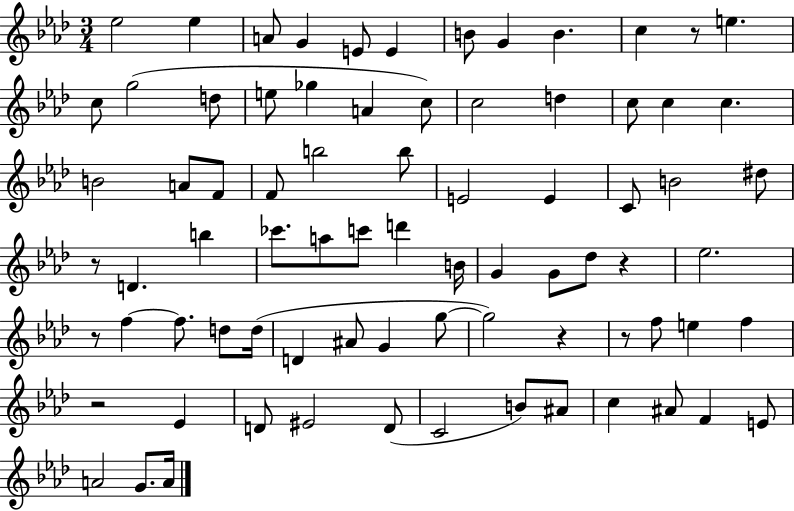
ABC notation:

X:1
T:
M:3/4
L:1/8
K:Ab
e4 e2 | =A G2 =E =E2 | =B G2 =B3 | c2 z =e3 |
c (g4 =d | =e _g2 =A2 c) | c4 =d2 | c c2 c3 |
=B4 =A F | F =b4 =b | =E4 =E2 | C =B4 ^d |
z =D3 =b2 | _c'3/2 =a =c' =d'2 =B/2 | G2 G d z2 | e6 |
z f2- f3/2 =d (=d/2 | =D2 ^A G2 g- | g4) z2 | z f =e2 f2 |
z4 E2 | =D ^E4 (=D | C4 =B) ^A | c2 ^A F2 =E |
=A4 G3/2 =A/2 |]